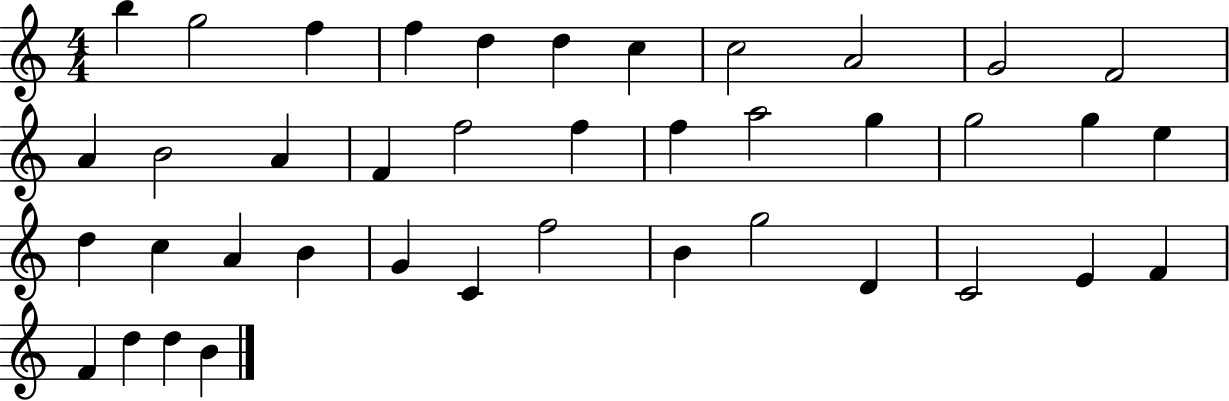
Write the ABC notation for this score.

X:1
T:
M:4/4
L:1/8
K:C
b2 g4 f2 | f2 d2 d2 c2 | c4 A4 | G4 F4 |
A2 B4 A2 | F2 f4 f2 | f2 a4 g2 | g4 g2 e2 |
d2 c2 A2 B2 | G2 C2 f4 | B2 g4 D2 | C4 E2 F2 |
F2 d2 d2 B2 |]